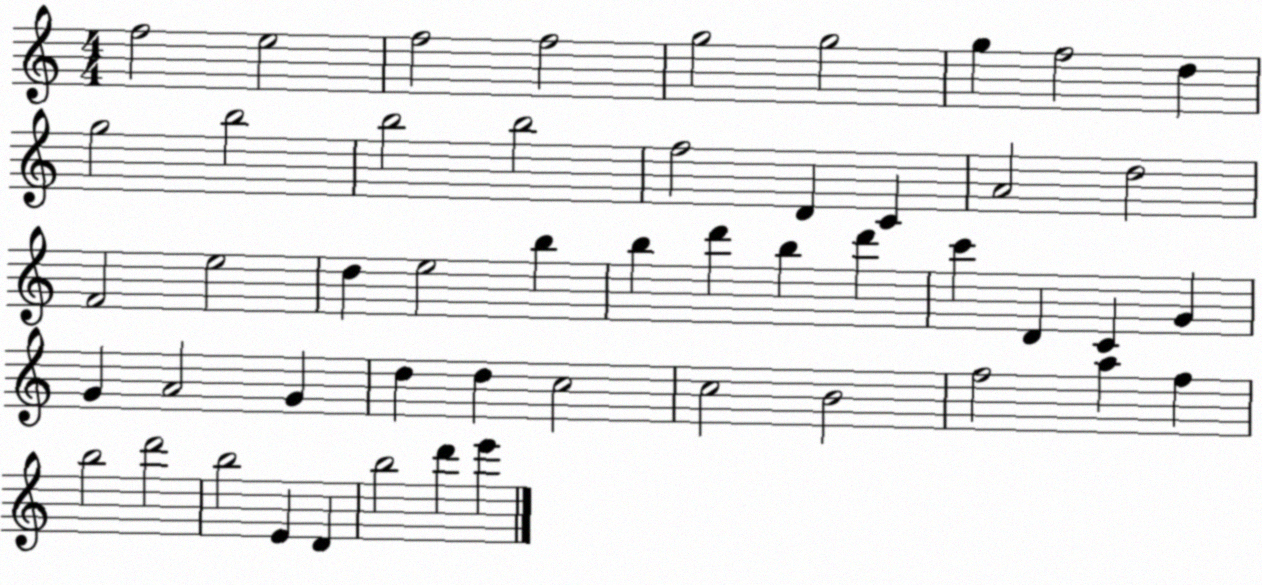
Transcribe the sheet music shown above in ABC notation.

X:1
T:
M:4/4
L:1/8
K:C
f4 e4 | f4 f4 | g4 g4 | g2 f4 d2 |
g4 b4 | b4 b4 | f4 D2 C2 | A4 d4 |
F4 e4 | d2 e4 b2 | b2 d'2 b2 d'2 | c'2 D2 C2 G2 |
G2 A4 G2 | d2 d2 c4 | c4 B4 | f4 a2 f2 |
b4 d'4 | b4 E2 D2 | b4 d'2 e'2 |]